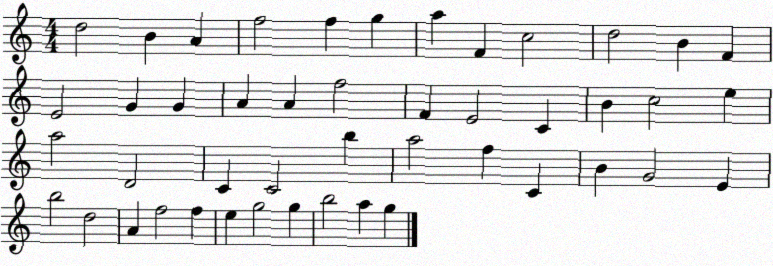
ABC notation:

X:1
T:
M:4/4
L:1/8
K:C
d4 B2 A2 | f4 f2 g2 | a2 F2 c4 | d4 B2 F2 |
E4 G2 G2 | A2 A2 f4 | F2 E4 C2 | B2 c4 e2 |
a4 D4 | C2 C4 b2 | a4 f2 C2 | B2 G4 E2 |
b4 d4 | A2 f4 f2 | e2 g4 g2 | b4 a2 g2 |]